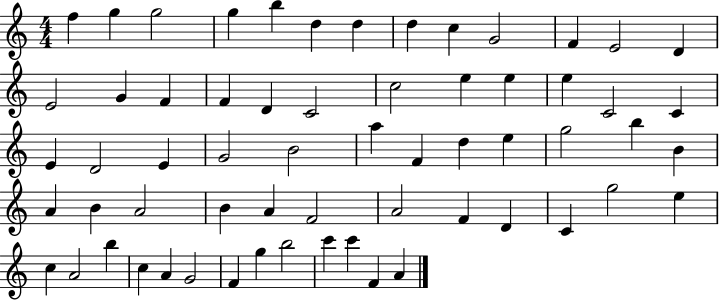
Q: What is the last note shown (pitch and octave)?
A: A4